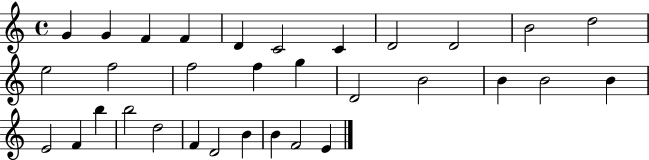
{
  \clef treble
  \time 4/4
  \defaultTimeSignature
  \key c \major
  g'4 g'4 f'4 f'4 | d'4 c'2 c'4 | d'2 d'2 | b'2 d''2 | \break e''2 f''2 | f''2 f''4 g''4 | d'2 b'2 | b'4 b'2 b'4 | \break e'2 f'4 b''4 | b''2 d''2 | f'4 d'2 b'4 | b'4 f'2 e'4 | \break \bar "|."
}